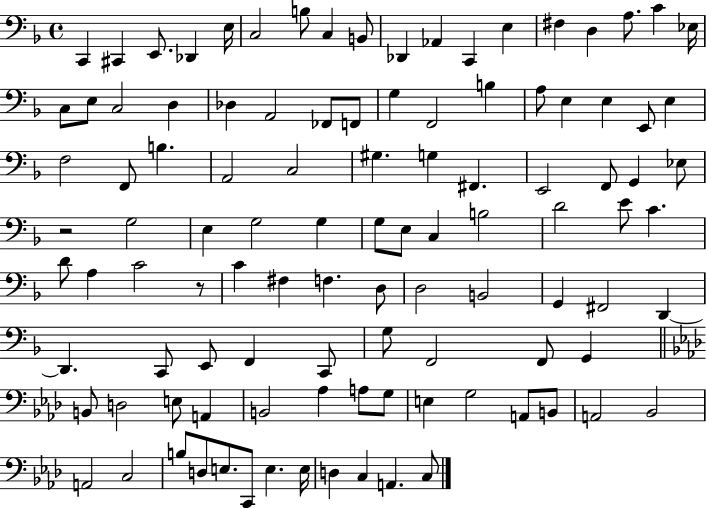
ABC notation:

X:1
T:
M:C
L:1/8
K:F clef=bass
C,,2 ^C,,2 E,,3/2 _D,,2 E,/2 | C,4 =B, C,2 =B,, | _D,,2 _A,,2 C,,2 E,2 | ^F,2 D,2 A,3/2 C2 _E,/2 |
C, E, C,4 D,2 | _D,2 A,,4 _F,, =F,, | G,2 F,,4 =B,2 | A, E,2 E,2 E,, E,2 |
F,4 F,, =B,3 | A,,4 C,4 | ^G,3 =G,2 ^F,,3 | E,,4 F,, G,,2 _E, |
z4 G,4 | E,2 G,4 G,2 | G, E, C,2 =B,4 | D4 E C3 |
D A,2 C4 z | C2 ^F,2 =F,3 D, | D,4 =B,,4 | G,,2 ^F,,4 D,,2- |
D,,3 C,, E,, F,,2 C,, | G, F,,4 F,, G,,2 ||
K:Ab clef=bass
=B,, =D,4 =E, =A,,2 | =B,,4 A,2 =A, G, | =E,2 G,4 =A,, =B,, | =A,,4 B,,4 |
=A,,4 C,4 | =B, =D, =E,3/2 C,, =E,3 =E,/2 | =D,2 C,2 =A,,3 C, |]